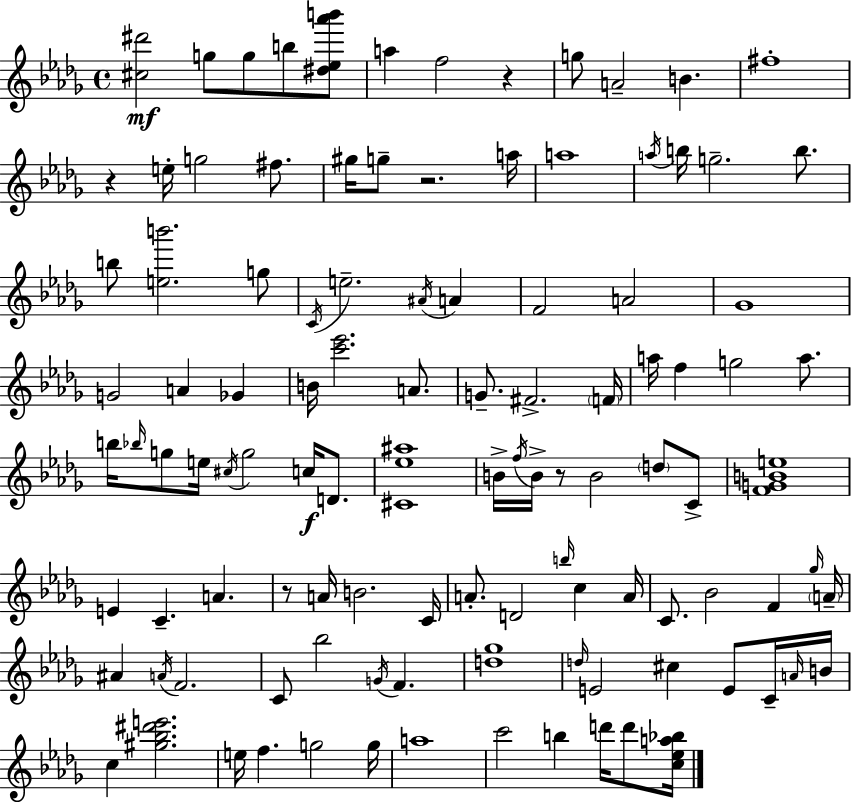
{
  \clef treble
  \time 4/4
  \defaultTimeSignature
  \key bes \minor
  <cis'' dis'''>2\mf g''8 g''8 b''8 <dis'' ees'' aes''' b'''>8 | a''4 f''2 r4 | g''8 a'2-- b'4. | fis''1-. | \break r4 e''16-. g''2 fis''8. | gis''16 g''8-- r2. a''16 | a''1 | \acciaccatura { a''16 } b''16 g''2.-- b''8. | \break b''8 <e'' b'''>2. g''8 | \acciaccatura { c'16 } e''2.-- \acciaccatura { ais'16 } a'4 | f'2 a'2 | ges'1 | \break g'2 a'4 ges'4 | b'16 <c''' ees'''>2. a'8. | g'8.-- fis'2.-> \parenthesize f'16 | a''16 f''4 g''2 a''8. | \break b''16 \grace { bes''16 } g''8 e''16 \acciaccatura { cis''16 } g''2 c''16\f d'8. | <cis' ees'' ais''>1 | b'16-> \acciaccatura { f''16 } b'16-> r8 b'2 \parenthesize d''8 c'8-> | <f' g' b' e''>1 | \break e'4 c'4.-- a'4. | r8 a'16 b'2. c'16 | a'8.-. d'2 \grace { b''16 } c''4 a'16 | c'8. bes'2 f'4 \grace { ges''16 } \parenthesize a'16-- | \break ais'4 \acciaccatura { a'16 } f'2. | c'8 bes''2 \acciaccatura { g'16 } f'4. | <d'' ges''>1 | \grace { d''16 } e'2 cis''4 e'8 c'16-- \grace { a'16 } b'16 | \break c''4 <gis'' bes'' dis''' e'''>2. | e''16 f''4. g''2 g''16 | a''1 | c'''2 b''4 d'''16 d'''8 <c'' ees'' a'' bes''>16 | \break \bar "|."
}